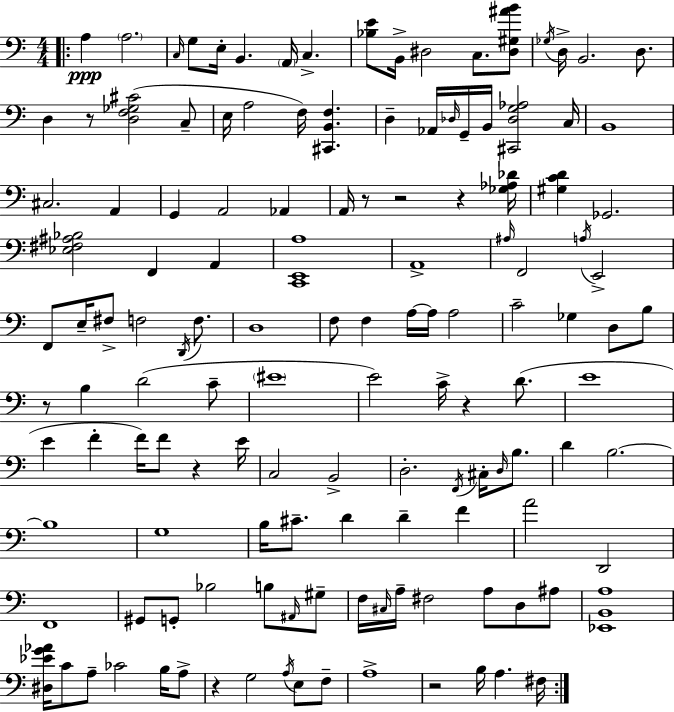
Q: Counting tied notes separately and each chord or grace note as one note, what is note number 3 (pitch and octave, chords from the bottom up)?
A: C3